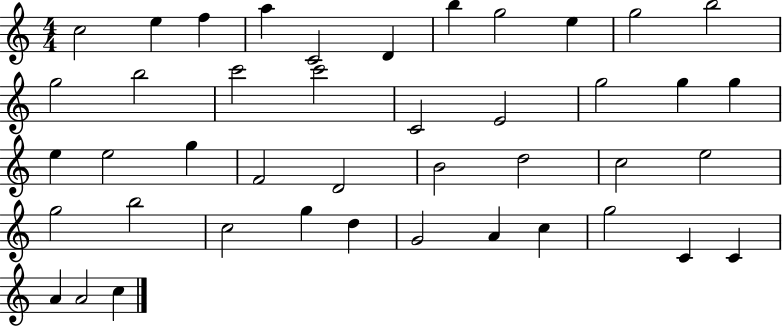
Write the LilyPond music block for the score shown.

{
  \clef treble
  \numericTimeSignature
  \time 4/4
  \key c \major
  c''2 e''4 f''4 | a''4 c'2 d'4 | b''4 g''2 e''4 | g''2 b''2 | \break g''2 b''2 | c'''2 c'''2 | c'2 e'2 | g''2 g''4 g''4 | \break e''4 e''2 g''4 | f'2 d'2 | b'2 d''2 | c''2 e''2 | \break g''2 b''2 | c''2 g''4 d''4 | g'2 a'4 c''4 | g''2 c'4 c'4 | \break a'4 a'2 c''4 | \bar "|."
}